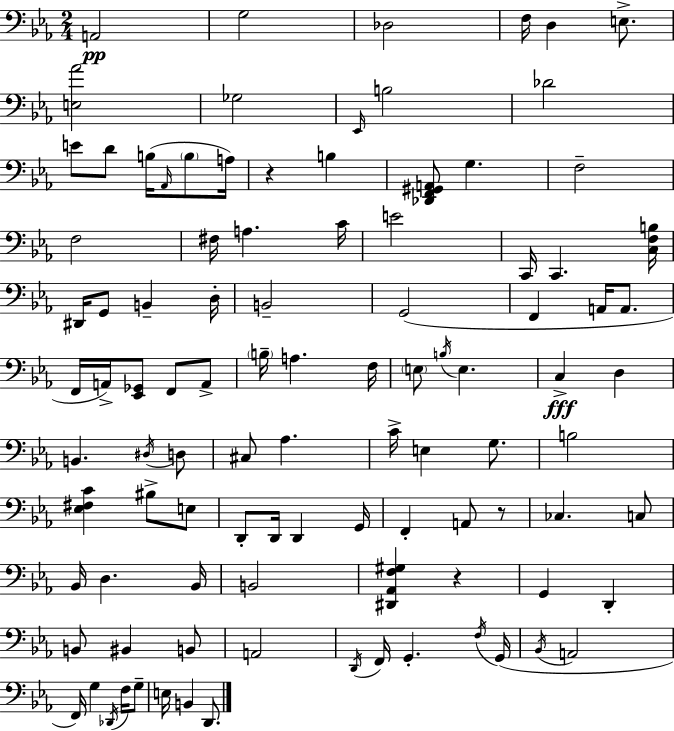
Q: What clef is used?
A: bass